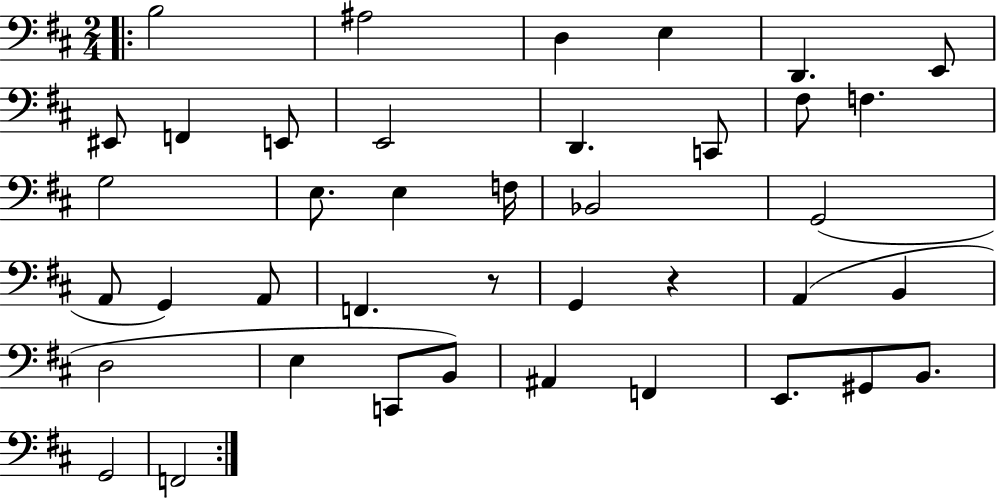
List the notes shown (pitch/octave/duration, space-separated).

B3/h A#3/h D3/q E3/q D2/q. E2/e E#2/e F2/q E2/e E2/h D2/q. C2/e F#3/e F3/q. G3/h E3/e. E3/q F3/s Bb2/h G2/h A2/e G2/q A2/e F2/q. R/e G2/q R/q A2/q B2/q D3/h E3/q C2/e B2/e A#2/q F2/q E2/e. G#2/e B2/e. G2/h F2/h